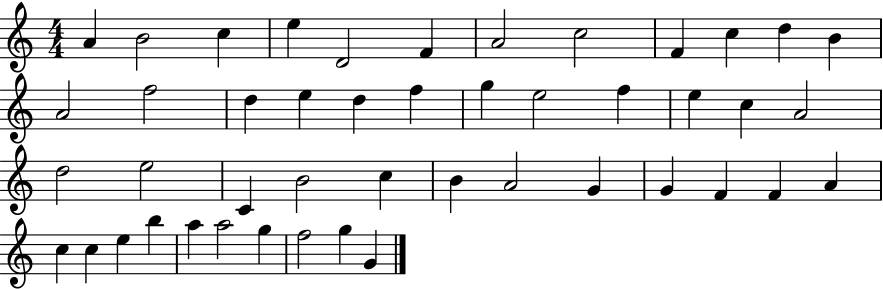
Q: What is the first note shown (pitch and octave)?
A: A4